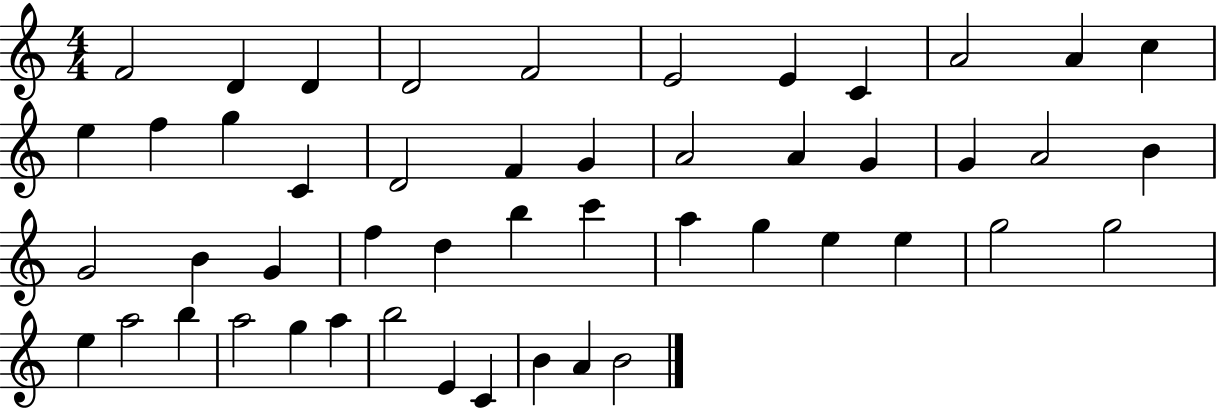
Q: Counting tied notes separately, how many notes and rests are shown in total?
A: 49